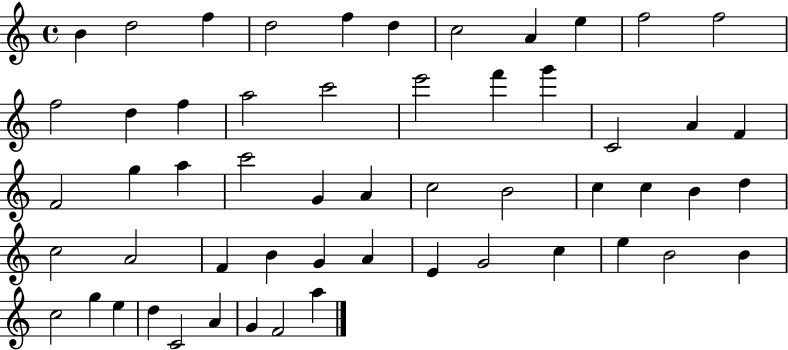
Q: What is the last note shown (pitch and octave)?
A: A5